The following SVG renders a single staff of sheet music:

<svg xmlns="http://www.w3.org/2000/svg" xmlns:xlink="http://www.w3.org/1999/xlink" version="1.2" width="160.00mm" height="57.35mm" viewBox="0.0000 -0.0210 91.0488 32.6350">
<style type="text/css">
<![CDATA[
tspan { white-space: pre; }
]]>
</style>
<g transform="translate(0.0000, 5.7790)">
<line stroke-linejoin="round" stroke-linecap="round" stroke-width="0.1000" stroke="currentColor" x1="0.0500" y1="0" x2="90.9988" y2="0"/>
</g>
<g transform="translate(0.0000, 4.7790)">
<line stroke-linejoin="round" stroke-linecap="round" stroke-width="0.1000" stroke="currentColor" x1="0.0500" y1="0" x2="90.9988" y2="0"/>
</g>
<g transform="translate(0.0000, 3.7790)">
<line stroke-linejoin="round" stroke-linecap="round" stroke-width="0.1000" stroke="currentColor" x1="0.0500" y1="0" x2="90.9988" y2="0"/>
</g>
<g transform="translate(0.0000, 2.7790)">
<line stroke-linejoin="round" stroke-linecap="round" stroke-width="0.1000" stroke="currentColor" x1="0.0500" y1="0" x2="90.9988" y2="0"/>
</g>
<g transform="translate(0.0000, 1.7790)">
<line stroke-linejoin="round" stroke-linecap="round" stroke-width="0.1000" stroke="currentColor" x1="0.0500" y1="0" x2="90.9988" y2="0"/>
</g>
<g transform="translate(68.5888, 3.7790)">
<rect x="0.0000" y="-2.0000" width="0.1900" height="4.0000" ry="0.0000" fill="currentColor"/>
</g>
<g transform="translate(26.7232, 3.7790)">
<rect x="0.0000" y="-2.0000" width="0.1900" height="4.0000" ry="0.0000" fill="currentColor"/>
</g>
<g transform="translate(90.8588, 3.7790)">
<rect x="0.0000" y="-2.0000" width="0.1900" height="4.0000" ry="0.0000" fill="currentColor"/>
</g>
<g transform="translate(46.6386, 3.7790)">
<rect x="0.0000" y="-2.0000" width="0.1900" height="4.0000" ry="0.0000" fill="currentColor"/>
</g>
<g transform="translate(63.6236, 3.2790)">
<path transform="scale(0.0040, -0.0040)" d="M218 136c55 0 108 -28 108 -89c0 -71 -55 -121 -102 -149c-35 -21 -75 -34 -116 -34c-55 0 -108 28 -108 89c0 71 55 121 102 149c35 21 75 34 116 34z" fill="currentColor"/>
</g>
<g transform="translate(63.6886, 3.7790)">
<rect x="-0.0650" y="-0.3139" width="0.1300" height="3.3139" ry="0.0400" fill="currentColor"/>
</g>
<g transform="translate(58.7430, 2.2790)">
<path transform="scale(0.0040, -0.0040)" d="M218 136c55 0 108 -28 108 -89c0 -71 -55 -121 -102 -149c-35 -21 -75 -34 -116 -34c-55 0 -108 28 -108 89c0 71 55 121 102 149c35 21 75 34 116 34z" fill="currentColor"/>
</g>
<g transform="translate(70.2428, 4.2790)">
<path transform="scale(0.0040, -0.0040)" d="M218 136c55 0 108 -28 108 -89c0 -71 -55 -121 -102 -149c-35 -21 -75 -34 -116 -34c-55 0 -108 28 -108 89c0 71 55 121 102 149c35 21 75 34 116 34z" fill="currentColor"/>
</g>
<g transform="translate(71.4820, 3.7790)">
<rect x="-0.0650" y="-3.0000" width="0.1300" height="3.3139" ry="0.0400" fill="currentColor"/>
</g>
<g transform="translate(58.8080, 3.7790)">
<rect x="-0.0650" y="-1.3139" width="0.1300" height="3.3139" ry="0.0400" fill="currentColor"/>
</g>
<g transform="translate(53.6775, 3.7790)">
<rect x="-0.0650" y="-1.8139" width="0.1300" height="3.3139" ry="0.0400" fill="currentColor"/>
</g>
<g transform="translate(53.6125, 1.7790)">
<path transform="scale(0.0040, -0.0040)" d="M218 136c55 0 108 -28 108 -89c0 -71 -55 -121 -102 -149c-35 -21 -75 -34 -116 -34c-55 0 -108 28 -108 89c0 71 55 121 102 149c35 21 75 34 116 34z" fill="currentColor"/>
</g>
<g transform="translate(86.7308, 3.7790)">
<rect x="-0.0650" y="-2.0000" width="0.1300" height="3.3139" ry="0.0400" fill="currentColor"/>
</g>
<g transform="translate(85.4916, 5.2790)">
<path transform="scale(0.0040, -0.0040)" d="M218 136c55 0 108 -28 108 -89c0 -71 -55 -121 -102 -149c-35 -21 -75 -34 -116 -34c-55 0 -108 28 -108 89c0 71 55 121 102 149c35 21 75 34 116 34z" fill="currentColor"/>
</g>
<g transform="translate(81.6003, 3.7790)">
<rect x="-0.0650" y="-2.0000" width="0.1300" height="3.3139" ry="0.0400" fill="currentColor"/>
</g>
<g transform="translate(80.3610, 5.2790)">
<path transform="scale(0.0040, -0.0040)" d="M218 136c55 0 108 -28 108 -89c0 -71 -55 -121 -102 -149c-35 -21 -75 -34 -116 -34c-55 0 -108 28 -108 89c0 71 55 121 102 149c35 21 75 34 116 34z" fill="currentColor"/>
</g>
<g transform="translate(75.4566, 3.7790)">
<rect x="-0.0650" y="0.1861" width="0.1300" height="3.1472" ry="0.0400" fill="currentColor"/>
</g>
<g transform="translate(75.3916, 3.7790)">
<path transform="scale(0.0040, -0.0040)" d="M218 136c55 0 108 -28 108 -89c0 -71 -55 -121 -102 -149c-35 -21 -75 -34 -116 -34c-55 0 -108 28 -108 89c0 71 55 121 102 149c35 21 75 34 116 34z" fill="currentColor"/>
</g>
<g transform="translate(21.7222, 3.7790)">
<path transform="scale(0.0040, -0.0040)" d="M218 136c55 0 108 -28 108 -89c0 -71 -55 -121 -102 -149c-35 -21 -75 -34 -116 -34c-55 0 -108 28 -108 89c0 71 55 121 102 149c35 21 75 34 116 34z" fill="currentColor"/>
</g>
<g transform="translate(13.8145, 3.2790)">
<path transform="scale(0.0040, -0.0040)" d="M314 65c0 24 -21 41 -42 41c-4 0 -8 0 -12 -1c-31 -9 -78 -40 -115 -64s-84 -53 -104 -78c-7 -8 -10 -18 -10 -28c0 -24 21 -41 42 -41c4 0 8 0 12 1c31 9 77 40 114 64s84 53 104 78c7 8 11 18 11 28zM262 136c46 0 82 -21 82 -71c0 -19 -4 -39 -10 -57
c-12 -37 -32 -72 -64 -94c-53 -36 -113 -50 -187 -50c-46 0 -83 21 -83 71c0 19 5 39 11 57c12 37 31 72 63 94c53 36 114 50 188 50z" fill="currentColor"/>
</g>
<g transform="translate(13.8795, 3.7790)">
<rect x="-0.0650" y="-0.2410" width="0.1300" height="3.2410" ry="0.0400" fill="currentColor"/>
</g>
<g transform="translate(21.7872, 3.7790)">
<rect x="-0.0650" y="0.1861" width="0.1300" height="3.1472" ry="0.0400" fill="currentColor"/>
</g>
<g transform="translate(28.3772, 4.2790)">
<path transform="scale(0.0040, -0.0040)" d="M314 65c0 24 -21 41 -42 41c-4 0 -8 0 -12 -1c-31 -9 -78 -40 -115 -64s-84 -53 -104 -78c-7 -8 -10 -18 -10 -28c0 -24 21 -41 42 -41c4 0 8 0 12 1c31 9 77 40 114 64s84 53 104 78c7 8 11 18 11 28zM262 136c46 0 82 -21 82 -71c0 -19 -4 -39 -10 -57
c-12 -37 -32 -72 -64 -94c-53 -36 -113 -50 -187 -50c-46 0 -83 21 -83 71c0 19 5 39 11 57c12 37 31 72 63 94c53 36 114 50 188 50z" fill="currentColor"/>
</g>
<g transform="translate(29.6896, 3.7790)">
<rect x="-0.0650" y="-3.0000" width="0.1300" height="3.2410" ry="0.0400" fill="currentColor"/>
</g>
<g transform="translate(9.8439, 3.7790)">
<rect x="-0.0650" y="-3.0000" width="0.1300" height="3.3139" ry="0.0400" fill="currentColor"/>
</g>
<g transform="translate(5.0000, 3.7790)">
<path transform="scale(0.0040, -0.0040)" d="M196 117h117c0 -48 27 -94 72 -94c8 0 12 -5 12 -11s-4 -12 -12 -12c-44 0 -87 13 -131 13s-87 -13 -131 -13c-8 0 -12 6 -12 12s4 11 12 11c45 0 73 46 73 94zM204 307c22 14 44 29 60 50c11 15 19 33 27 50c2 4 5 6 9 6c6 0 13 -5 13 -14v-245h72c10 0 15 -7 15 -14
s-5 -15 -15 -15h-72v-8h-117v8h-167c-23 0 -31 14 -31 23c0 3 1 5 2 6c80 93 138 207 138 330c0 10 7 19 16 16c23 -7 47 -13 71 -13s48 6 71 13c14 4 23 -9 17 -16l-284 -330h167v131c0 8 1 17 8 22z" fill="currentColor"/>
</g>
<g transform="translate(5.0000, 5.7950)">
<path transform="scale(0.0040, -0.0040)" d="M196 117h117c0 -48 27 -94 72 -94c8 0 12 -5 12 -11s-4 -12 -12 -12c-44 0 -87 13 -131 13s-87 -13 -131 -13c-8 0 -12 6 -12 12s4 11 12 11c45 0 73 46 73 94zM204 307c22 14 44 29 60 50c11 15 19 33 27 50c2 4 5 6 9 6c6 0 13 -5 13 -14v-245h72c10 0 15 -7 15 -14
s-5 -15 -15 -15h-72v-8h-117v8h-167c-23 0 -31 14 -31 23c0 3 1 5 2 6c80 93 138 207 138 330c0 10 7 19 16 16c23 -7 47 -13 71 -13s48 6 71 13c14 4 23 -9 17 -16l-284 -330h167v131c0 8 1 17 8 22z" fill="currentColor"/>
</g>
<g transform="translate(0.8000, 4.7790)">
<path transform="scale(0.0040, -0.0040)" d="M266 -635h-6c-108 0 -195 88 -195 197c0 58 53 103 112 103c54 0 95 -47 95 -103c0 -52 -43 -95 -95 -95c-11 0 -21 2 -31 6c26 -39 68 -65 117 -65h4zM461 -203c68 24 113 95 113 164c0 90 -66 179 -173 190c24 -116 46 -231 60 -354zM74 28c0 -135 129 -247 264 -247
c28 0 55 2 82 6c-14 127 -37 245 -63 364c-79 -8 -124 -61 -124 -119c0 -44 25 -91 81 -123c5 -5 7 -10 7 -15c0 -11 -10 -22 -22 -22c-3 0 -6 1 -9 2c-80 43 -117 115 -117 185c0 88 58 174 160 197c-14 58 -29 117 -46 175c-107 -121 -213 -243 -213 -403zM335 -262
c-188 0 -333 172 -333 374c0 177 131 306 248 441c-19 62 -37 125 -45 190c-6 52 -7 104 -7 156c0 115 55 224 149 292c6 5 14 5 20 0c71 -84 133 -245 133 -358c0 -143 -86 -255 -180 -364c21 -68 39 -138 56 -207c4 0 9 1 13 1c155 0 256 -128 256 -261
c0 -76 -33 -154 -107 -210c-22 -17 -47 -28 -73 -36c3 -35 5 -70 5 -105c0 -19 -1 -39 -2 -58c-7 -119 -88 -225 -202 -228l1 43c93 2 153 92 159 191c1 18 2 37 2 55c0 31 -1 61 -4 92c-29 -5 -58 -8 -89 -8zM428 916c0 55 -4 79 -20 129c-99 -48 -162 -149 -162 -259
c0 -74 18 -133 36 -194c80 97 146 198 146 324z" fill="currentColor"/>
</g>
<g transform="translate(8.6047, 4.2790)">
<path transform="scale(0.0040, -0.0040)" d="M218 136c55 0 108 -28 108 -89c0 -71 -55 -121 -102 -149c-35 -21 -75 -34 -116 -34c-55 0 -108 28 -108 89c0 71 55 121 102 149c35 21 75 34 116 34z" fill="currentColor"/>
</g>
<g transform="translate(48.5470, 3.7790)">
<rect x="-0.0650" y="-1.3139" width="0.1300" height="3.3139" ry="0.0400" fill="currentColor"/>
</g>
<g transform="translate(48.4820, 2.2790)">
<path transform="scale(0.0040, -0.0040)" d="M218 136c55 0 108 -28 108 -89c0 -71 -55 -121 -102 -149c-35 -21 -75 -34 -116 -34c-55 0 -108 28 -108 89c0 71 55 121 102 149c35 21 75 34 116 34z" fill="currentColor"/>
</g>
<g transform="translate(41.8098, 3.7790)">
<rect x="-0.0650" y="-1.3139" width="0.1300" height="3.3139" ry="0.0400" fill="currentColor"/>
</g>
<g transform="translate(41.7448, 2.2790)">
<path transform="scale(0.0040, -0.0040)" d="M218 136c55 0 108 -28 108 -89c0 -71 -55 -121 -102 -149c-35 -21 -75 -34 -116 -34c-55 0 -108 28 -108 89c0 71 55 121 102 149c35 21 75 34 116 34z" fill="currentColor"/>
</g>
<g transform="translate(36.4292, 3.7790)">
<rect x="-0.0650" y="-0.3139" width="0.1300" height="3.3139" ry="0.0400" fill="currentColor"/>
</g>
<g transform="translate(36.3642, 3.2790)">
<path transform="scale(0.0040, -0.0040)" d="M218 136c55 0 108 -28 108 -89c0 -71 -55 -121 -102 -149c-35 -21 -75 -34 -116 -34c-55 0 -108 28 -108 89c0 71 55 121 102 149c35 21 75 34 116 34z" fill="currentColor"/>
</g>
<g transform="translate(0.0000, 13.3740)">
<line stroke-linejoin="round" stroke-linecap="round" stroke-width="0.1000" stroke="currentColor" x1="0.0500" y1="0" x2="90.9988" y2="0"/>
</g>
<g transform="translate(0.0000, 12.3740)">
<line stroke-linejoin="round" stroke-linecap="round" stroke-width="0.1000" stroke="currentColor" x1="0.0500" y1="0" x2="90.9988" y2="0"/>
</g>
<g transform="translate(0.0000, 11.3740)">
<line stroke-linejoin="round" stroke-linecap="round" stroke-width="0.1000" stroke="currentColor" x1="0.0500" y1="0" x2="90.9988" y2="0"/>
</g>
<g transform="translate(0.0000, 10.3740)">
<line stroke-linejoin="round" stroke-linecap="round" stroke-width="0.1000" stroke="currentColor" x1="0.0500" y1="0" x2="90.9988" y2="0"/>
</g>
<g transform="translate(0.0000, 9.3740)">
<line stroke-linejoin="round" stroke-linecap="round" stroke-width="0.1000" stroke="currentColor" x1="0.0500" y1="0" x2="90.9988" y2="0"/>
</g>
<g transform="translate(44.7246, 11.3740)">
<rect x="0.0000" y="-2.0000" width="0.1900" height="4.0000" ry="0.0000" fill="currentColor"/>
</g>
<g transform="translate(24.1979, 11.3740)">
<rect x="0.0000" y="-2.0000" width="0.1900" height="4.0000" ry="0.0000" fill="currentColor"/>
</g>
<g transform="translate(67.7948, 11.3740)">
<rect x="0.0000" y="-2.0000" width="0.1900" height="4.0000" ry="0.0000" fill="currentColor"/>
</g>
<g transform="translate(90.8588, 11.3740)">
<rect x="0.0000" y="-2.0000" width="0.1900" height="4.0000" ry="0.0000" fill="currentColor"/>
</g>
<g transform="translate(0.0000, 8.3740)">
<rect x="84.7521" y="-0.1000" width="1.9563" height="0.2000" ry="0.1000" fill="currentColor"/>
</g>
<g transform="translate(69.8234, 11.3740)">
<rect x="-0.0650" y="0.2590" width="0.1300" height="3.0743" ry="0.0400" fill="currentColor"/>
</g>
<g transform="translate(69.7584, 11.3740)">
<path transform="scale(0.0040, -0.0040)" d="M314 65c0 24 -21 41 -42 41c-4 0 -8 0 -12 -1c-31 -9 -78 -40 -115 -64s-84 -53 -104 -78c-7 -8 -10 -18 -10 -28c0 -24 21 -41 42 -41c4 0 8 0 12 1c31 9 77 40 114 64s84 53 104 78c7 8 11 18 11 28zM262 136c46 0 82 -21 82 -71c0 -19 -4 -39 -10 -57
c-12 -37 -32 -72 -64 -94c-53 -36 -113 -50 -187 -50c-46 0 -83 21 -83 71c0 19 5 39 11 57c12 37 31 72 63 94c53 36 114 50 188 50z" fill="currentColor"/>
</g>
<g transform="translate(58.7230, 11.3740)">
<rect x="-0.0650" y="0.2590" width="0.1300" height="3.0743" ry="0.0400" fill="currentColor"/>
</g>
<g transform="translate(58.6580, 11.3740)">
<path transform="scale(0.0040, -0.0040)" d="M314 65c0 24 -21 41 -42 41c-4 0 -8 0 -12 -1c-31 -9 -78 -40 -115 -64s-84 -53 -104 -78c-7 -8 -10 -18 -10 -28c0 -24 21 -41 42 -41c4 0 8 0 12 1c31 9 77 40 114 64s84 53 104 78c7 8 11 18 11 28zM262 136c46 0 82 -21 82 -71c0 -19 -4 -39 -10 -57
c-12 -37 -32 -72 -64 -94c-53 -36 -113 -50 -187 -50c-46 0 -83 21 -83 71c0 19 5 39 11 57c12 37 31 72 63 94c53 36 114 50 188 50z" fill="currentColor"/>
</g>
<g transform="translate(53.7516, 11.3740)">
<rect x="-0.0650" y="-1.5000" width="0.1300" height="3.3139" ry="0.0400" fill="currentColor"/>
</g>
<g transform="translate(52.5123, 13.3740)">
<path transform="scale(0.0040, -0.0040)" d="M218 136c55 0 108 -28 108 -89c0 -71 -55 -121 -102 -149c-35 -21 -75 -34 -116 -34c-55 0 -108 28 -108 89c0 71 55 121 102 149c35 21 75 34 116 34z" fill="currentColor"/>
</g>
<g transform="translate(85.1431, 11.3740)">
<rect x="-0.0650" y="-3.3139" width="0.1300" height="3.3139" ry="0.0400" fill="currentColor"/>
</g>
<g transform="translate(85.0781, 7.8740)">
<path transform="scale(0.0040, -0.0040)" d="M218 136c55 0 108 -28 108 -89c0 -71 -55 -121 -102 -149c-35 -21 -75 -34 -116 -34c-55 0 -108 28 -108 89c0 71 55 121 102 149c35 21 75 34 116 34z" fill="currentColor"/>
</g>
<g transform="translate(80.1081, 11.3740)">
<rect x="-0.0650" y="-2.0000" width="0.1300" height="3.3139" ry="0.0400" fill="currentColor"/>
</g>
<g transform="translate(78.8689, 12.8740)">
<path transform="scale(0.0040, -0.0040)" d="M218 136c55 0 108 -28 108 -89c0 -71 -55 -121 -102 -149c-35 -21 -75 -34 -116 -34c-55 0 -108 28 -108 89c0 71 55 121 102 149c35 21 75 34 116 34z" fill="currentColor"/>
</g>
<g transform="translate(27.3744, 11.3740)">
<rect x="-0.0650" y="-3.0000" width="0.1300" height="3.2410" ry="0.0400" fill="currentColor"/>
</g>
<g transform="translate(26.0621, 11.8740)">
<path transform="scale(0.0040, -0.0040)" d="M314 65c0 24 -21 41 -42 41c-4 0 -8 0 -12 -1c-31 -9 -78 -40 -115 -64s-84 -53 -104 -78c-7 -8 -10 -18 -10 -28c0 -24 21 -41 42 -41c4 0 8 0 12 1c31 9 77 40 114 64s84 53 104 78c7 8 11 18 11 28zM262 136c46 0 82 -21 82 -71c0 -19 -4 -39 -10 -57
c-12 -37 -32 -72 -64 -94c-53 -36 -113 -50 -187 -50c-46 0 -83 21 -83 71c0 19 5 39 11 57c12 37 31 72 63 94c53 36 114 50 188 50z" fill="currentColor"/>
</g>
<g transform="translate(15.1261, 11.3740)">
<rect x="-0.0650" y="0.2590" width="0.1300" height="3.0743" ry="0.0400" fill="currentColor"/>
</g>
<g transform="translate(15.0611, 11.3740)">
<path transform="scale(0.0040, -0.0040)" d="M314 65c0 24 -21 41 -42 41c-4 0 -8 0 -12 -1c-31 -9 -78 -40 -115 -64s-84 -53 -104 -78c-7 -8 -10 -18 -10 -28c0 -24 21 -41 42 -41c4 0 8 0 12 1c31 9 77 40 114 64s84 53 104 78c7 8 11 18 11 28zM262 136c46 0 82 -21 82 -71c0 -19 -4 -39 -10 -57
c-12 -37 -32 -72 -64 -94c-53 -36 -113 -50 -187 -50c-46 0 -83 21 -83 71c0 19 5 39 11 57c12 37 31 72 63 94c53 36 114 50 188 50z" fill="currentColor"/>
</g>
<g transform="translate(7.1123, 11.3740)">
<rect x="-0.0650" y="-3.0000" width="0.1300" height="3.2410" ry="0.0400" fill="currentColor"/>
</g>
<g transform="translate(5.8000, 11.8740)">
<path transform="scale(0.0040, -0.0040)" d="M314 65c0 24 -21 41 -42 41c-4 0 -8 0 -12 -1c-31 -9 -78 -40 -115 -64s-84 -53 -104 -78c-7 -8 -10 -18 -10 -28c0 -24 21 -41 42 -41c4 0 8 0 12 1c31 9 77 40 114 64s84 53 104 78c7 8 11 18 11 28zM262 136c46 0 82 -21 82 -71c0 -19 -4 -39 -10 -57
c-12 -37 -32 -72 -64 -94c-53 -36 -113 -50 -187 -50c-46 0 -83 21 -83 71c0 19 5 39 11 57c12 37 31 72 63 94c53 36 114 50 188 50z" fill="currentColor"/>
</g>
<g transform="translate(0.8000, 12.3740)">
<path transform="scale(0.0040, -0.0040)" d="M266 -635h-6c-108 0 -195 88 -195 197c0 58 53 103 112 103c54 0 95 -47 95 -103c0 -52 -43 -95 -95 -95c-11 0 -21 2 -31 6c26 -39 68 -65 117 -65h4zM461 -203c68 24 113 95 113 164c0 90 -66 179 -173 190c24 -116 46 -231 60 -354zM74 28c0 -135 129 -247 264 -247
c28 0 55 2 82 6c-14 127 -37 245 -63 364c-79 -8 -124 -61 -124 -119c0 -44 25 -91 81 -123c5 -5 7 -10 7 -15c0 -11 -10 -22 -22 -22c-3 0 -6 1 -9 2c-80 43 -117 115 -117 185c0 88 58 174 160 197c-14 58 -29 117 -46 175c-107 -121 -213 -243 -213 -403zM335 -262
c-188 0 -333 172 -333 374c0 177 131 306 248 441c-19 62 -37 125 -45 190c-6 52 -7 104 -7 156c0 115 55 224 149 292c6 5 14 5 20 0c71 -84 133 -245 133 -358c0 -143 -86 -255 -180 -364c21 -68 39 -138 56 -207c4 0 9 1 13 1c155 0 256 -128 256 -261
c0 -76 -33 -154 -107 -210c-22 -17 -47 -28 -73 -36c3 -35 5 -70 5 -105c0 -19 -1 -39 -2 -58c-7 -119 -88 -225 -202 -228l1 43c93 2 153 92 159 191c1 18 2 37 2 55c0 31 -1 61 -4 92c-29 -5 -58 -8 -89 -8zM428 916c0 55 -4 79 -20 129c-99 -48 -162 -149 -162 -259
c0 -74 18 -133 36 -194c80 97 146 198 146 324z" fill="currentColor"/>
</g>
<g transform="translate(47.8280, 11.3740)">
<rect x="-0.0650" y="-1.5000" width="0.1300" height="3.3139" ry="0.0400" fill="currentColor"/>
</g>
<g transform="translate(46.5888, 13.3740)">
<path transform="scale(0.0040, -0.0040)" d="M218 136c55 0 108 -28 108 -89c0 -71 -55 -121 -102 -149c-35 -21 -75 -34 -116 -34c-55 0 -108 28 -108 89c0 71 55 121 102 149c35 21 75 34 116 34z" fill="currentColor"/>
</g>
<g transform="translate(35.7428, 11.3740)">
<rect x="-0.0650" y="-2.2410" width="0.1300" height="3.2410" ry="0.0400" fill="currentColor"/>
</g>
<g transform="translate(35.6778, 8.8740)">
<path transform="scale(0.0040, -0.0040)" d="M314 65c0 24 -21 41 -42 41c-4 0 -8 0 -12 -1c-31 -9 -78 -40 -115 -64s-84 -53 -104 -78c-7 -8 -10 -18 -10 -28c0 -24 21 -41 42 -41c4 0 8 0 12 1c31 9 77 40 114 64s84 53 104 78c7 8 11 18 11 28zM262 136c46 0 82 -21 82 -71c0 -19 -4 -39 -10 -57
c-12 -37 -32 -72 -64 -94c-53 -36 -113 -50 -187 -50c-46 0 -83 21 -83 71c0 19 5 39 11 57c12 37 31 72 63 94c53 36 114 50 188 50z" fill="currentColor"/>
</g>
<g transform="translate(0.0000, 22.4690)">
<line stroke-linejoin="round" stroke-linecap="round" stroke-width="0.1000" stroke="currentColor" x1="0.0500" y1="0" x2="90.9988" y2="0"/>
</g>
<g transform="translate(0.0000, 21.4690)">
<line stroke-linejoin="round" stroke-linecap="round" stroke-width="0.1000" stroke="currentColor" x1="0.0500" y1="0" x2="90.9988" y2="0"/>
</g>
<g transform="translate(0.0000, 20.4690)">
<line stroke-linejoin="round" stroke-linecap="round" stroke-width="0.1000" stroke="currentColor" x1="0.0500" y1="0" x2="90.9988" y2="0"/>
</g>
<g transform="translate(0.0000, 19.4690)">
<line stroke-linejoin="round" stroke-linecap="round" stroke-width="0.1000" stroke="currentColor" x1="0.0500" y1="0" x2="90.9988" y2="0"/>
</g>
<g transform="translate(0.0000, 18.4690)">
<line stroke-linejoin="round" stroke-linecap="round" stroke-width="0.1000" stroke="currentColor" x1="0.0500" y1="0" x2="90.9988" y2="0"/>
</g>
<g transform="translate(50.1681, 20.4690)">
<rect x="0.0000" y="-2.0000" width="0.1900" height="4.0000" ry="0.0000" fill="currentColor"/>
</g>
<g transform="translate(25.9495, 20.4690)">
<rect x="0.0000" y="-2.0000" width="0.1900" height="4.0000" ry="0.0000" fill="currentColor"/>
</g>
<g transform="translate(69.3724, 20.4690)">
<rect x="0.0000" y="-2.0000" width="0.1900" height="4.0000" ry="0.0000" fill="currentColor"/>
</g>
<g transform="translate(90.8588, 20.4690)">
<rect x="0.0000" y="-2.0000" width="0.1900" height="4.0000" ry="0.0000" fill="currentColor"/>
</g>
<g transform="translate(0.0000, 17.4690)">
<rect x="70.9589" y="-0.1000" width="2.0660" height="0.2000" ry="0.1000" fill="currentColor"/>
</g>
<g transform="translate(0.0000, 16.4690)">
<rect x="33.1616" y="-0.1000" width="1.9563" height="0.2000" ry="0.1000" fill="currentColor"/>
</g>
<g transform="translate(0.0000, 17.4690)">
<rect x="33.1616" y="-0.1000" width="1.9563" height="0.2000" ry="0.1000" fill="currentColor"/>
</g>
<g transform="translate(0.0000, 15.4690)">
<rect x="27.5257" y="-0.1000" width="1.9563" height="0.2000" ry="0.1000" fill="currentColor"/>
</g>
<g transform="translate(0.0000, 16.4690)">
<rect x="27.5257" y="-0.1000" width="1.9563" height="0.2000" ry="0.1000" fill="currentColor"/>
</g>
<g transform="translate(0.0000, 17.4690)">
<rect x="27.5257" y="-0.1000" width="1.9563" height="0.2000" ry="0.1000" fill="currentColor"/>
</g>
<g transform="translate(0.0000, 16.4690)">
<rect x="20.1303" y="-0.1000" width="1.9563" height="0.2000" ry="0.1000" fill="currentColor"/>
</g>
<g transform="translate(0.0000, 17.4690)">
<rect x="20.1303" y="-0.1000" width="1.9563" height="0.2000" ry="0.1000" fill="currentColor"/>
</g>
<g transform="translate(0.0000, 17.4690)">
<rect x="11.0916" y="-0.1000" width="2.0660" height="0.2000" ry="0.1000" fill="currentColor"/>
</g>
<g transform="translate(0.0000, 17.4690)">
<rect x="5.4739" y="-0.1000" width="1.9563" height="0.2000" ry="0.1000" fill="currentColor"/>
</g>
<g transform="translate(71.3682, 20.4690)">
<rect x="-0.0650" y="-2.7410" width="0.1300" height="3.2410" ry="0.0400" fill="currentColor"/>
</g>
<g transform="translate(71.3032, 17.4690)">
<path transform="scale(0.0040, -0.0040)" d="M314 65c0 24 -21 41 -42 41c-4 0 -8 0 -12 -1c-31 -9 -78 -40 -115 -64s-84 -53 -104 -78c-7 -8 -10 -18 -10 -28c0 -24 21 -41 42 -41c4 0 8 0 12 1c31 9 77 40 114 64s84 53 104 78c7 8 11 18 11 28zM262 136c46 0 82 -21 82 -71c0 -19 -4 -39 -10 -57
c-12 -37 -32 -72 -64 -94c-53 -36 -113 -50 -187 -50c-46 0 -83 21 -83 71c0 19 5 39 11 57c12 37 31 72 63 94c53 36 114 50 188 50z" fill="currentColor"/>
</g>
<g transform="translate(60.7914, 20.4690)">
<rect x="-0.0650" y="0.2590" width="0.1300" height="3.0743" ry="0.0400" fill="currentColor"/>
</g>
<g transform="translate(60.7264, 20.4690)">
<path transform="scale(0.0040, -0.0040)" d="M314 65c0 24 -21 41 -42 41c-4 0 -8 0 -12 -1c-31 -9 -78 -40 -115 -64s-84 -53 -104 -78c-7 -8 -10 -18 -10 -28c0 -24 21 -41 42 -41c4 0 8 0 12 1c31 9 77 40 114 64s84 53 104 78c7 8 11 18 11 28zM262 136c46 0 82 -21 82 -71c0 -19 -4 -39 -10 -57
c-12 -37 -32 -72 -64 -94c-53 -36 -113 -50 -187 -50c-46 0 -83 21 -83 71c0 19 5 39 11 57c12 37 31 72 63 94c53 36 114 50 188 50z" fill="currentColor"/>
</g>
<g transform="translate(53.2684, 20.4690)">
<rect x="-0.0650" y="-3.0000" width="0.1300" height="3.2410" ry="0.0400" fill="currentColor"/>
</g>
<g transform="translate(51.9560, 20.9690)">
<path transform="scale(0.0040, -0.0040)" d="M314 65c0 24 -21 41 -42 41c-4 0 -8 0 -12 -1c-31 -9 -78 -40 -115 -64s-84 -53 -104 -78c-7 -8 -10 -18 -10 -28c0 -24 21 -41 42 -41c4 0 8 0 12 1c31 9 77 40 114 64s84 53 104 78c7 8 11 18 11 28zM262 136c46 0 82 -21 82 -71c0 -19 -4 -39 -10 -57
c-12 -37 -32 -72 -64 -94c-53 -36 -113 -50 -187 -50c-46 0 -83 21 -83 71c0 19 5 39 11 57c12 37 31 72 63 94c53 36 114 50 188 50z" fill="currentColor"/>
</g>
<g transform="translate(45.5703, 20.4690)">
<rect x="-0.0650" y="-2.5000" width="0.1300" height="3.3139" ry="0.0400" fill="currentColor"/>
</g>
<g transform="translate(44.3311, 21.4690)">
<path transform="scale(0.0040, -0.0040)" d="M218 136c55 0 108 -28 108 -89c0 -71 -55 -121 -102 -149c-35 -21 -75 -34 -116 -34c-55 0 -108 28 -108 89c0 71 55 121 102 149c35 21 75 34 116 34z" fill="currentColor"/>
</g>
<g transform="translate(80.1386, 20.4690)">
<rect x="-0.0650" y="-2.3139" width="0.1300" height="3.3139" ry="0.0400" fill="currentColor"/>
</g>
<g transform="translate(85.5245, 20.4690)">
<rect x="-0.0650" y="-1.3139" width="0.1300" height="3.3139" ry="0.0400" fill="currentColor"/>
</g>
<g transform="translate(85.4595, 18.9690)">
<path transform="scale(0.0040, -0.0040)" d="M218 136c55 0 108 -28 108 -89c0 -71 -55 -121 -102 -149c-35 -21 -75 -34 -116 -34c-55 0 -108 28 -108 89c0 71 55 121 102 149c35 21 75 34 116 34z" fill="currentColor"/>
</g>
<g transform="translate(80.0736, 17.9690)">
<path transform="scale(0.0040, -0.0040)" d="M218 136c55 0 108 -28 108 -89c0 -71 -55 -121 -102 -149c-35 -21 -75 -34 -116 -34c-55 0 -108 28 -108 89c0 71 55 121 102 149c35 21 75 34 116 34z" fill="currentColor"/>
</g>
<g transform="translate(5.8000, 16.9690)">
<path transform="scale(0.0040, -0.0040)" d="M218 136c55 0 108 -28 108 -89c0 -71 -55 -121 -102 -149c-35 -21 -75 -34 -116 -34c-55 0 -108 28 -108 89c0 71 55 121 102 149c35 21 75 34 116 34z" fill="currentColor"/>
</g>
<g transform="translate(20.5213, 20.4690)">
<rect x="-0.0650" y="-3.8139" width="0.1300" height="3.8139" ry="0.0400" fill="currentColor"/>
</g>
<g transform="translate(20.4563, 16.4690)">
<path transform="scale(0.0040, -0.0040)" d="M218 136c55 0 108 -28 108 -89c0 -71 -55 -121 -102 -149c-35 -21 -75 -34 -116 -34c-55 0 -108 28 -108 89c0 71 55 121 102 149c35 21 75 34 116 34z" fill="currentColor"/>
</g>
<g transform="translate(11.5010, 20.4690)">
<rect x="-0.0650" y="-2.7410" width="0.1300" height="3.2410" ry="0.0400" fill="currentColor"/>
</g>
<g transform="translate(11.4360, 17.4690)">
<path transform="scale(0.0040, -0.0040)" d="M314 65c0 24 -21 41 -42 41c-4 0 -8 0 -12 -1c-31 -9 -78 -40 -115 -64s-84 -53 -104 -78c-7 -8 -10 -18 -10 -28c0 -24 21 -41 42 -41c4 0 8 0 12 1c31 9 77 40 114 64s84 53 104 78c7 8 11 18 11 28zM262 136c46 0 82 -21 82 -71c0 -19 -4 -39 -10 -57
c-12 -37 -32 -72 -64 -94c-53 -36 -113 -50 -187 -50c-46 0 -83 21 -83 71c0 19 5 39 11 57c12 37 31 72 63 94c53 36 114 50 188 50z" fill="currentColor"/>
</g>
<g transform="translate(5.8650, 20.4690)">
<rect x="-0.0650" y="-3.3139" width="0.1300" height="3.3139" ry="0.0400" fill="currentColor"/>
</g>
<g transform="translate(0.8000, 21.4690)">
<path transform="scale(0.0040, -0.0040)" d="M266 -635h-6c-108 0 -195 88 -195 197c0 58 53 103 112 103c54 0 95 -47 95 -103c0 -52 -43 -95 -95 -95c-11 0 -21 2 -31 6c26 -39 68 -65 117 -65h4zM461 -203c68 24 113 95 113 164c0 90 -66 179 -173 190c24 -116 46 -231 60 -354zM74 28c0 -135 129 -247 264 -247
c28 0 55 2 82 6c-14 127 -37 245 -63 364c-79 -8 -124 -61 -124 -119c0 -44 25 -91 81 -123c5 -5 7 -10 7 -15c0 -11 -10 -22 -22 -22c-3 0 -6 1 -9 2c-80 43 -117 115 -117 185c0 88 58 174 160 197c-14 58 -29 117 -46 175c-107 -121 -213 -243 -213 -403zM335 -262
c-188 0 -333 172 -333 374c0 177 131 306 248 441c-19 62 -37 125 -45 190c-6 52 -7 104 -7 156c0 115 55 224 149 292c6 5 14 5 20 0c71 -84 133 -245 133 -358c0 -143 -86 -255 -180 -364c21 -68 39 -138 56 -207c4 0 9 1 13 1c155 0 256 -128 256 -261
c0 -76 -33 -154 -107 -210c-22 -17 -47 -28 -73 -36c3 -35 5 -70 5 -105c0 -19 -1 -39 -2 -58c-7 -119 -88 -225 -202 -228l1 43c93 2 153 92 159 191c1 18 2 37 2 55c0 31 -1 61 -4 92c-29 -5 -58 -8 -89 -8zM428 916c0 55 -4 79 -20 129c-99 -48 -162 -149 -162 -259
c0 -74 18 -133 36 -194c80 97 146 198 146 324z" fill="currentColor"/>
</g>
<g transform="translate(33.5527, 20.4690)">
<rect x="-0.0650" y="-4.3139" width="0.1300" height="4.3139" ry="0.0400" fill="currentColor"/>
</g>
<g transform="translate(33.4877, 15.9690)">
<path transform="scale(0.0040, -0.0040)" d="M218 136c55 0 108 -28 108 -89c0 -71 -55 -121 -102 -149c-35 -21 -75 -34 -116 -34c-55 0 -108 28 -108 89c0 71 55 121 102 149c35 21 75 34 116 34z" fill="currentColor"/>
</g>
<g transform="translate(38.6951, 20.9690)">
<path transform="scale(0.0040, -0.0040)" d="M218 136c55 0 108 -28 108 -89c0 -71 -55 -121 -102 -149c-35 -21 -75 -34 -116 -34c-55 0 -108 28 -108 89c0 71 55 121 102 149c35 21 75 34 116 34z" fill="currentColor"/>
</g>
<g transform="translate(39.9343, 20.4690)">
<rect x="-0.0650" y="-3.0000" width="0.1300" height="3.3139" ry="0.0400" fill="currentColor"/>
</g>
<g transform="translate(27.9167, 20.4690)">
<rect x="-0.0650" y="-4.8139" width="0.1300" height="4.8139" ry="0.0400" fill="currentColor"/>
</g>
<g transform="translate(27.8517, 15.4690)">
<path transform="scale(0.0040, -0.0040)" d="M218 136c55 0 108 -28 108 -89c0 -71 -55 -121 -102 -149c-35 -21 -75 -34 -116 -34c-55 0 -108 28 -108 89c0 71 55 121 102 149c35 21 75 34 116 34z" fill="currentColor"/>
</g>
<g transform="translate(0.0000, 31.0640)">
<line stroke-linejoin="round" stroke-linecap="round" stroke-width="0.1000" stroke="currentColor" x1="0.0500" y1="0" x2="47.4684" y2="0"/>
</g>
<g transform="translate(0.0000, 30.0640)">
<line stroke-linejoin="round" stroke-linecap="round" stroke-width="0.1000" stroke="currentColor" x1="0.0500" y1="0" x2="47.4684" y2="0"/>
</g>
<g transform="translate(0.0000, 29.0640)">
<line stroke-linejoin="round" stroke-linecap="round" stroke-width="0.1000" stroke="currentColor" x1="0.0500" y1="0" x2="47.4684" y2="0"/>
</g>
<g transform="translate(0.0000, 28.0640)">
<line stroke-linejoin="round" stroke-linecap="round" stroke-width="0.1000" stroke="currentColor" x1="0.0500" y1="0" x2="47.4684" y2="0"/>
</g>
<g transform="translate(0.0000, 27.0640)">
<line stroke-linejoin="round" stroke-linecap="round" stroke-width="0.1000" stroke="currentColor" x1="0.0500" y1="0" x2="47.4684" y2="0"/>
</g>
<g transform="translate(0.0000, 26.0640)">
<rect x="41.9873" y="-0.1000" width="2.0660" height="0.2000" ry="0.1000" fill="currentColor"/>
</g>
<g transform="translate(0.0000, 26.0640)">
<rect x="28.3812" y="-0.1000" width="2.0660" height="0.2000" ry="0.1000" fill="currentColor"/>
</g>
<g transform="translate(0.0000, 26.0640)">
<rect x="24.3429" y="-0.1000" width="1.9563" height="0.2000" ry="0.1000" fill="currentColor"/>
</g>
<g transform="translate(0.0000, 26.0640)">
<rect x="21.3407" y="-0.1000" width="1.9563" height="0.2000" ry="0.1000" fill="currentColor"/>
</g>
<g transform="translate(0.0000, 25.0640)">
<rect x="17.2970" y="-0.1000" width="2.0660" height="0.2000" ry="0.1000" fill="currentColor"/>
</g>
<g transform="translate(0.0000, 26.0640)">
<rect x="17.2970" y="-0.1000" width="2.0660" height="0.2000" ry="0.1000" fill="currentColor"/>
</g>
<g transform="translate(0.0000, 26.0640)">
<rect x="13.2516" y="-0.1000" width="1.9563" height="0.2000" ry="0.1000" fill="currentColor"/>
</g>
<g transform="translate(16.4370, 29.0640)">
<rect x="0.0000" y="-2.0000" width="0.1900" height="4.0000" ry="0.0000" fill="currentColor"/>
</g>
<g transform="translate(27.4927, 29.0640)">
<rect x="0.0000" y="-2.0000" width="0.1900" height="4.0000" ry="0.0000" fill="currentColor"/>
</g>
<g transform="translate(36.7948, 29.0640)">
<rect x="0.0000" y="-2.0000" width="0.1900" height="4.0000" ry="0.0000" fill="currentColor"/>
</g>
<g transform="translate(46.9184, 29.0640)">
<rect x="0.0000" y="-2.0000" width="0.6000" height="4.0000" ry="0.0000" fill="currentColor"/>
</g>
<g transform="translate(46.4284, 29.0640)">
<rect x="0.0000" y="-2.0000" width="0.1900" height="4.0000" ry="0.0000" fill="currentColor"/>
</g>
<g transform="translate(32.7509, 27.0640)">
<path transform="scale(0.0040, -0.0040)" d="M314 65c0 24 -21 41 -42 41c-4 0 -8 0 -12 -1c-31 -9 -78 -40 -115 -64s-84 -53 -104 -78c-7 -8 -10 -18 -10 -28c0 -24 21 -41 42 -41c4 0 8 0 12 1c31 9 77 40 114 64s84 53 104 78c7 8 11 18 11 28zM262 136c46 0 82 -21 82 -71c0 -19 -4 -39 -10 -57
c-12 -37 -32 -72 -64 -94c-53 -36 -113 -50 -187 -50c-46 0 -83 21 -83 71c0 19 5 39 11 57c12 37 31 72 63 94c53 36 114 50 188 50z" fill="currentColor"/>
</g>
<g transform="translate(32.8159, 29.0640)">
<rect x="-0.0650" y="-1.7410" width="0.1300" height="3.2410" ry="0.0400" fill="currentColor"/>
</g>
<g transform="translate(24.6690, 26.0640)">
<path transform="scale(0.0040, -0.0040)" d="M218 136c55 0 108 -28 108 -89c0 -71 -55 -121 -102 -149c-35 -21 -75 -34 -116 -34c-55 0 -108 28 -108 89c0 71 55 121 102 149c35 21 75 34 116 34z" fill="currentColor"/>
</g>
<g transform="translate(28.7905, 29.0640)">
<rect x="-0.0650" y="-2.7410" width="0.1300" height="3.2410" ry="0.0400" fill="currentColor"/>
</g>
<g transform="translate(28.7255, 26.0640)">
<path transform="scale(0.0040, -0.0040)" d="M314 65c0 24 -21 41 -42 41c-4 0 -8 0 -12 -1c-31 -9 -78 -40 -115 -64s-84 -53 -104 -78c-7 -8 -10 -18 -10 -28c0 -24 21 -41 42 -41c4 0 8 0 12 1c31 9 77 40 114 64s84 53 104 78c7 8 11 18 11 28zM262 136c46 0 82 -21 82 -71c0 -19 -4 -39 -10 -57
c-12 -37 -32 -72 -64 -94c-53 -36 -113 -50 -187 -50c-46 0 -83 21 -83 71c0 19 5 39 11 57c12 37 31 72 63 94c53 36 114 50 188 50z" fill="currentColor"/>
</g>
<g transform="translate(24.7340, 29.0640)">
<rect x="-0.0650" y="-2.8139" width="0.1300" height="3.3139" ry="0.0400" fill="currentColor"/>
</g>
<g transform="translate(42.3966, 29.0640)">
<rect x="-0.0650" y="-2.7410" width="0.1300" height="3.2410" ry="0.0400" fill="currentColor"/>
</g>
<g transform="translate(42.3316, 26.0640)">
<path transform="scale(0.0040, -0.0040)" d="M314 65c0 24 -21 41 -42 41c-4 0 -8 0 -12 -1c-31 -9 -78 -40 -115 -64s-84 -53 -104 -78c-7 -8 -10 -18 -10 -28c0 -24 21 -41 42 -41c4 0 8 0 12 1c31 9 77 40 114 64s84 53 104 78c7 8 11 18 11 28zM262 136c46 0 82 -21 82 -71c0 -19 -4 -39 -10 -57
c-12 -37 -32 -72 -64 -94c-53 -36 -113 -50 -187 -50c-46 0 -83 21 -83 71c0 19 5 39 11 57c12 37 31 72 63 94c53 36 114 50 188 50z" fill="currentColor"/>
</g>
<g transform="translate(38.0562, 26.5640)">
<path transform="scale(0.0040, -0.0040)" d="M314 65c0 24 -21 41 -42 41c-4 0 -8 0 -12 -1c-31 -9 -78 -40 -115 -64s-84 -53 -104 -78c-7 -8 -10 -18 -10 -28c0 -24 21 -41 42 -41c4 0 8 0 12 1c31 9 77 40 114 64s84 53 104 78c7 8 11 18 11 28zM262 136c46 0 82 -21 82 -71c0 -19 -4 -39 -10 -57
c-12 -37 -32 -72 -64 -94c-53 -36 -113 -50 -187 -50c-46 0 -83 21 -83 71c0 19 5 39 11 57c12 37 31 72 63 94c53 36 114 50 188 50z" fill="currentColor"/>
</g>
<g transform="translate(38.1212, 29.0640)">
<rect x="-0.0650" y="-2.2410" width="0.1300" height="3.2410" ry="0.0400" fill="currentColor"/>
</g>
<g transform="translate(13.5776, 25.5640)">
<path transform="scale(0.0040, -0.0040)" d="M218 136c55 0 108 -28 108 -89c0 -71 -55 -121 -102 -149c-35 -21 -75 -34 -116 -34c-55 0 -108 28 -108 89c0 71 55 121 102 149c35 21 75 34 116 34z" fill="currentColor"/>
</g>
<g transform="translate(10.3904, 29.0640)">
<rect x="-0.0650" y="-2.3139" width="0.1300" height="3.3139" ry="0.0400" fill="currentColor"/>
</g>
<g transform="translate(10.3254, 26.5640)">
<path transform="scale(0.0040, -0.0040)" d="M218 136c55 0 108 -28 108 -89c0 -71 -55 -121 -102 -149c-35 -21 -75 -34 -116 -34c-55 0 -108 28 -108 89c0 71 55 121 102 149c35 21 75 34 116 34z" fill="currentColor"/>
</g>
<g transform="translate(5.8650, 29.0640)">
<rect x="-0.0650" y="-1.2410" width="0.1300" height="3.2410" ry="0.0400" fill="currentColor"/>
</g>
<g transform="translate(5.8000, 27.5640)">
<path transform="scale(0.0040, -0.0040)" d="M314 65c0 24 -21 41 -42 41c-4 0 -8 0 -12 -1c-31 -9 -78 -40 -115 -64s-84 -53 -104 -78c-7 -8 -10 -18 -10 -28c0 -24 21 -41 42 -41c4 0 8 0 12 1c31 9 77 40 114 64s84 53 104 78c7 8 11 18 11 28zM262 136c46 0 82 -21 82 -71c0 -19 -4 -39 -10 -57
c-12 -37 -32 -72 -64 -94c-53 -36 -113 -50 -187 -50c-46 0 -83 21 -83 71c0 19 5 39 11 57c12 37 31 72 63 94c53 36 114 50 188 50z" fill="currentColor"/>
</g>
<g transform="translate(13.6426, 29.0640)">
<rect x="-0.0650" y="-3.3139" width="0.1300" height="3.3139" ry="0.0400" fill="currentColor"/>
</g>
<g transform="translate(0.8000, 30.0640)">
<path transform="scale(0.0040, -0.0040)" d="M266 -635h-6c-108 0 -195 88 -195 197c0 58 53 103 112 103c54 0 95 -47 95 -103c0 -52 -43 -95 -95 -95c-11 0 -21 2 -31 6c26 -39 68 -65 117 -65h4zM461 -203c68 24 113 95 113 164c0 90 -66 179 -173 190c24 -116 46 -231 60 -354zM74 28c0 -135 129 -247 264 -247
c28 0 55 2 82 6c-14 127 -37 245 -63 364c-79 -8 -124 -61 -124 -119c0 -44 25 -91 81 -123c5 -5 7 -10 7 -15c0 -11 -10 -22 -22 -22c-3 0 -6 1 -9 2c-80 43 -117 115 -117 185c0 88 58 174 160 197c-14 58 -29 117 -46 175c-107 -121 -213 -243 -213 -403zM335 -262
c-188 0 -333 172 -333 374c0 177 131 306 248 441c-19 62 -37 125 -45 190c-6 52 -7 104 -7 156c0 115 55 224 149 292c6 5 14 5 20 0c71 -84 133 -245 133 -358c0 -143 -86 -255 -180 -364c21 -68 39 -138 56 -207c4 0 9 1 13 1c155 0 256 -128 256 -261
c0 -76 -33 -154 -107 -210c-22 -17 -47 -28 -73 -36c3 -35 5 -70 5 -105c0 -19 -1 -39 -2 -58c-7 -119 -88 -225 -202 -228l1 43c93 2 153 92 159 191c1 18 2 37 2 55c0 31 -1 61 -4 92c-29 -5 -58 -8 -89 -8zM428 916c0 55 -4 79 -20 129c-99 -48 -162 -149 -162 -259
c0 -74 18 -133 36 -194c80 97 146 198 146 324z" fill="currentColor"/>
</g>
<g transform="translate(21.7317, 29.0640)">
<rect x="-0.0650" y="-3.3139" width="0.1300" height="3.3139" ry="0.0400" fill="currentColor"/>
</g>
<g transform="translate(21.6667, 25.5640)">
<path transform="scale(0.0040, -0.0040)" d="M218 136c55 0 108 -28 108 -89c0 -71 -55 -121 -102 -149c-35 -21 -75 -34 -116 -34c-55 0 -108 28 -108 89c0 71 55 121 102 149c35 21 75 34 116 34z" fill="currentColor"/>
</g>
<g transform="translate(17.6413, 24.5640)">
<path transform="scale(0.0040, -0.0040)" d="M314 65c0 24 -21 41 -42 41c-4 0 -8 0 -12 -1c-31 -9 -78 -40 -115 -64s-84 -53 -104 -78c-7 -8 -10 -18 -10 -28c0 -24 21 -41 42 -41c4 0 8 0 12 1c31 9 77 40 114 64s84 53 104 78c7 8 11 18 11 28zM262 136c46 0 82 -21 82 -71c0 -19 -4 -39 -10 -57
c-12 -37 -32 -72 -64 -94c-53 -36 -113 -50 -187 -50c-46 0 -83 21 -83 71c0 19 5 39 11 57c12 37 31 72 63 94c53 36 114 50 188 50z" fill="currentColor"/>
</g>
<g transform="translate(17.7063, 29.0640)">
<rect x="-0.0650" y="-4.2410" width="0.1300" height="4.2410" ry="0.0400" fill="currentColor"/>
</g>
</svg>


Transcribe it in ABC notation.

X:1
T:
M:4/4
L:1/8
K:C
A2 c4 B2 | A4 c2 e2 | e2 f2 e2 c2 | A2 B2 F2 F2 |
A4 B4 | A4 g4 | E2 E2 B4 | B4 F2 b2 |
b2 a4 c'2 | e'2 d'2 A2 G2 | A4 B4 | a4 g2 e2 |
e4 g2 b2 | d'4 b2 a2 | a4 f4 | g4 a4 |]